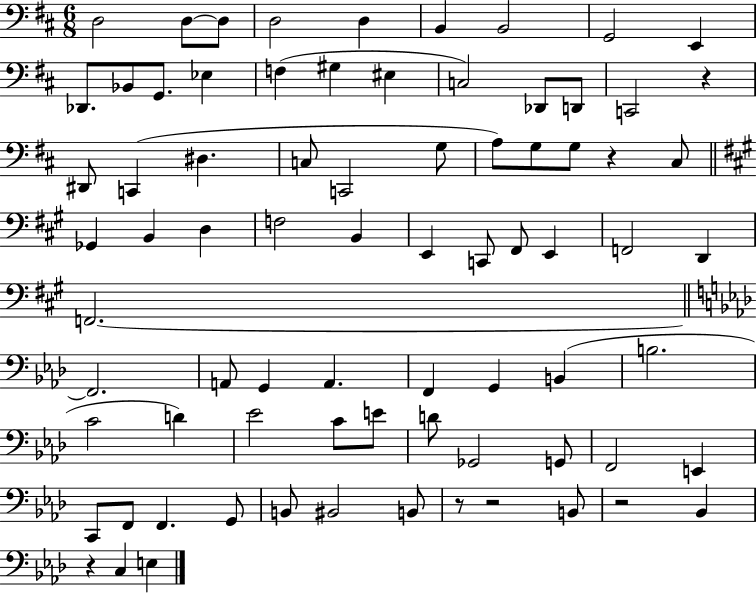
D3/h D3/e D3/e D3/h D3/q B2/q B2/h G2/h E2/q Db2/e. Bb2/e G2/e. Eb3/q F3/q G#3/q E#3/q C3/h Db2/e D2/e C2/h R/q D#2/e C2/q D#3/q. C3/e C2/h G3/e A3/e G3/e G3/e R/q C#3/e Gb2/q B2/q D3/q F3/h B2/q E2/q C2/e F#2/e E2/q F2/h D2/q F2/h. F2/h. A2/e G2/q A2/q. F2/q G2/q B2/q B3/h. C4/h D4/q Eb4/h C4/e E4/e D4/e Gb2/h G2/e F2/h E2/q C2/e F2/e F2/q. G2/e B2/e B#2/h B2/e R/e R/h B2/e R/h Bb2/q R/q C3/q E3/q